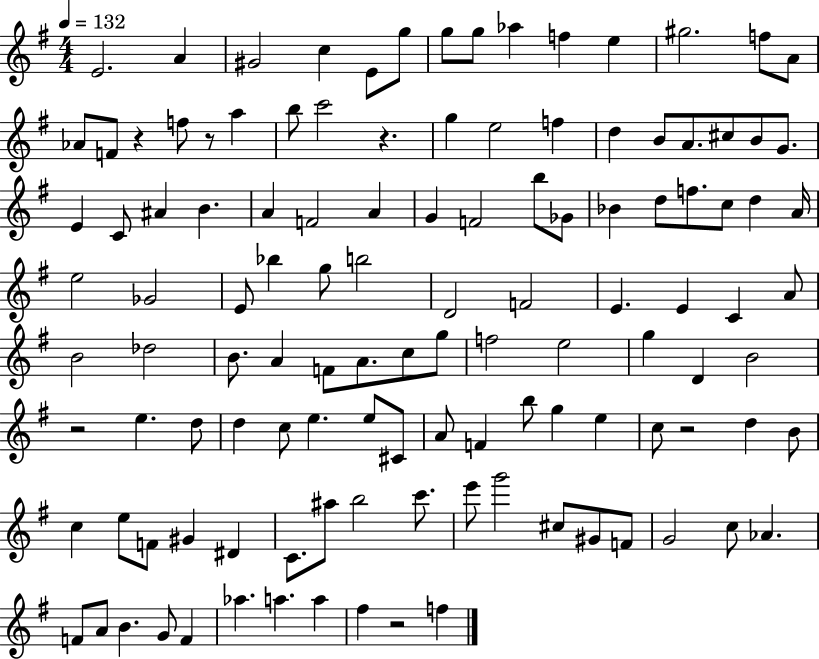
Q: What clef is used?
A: treble